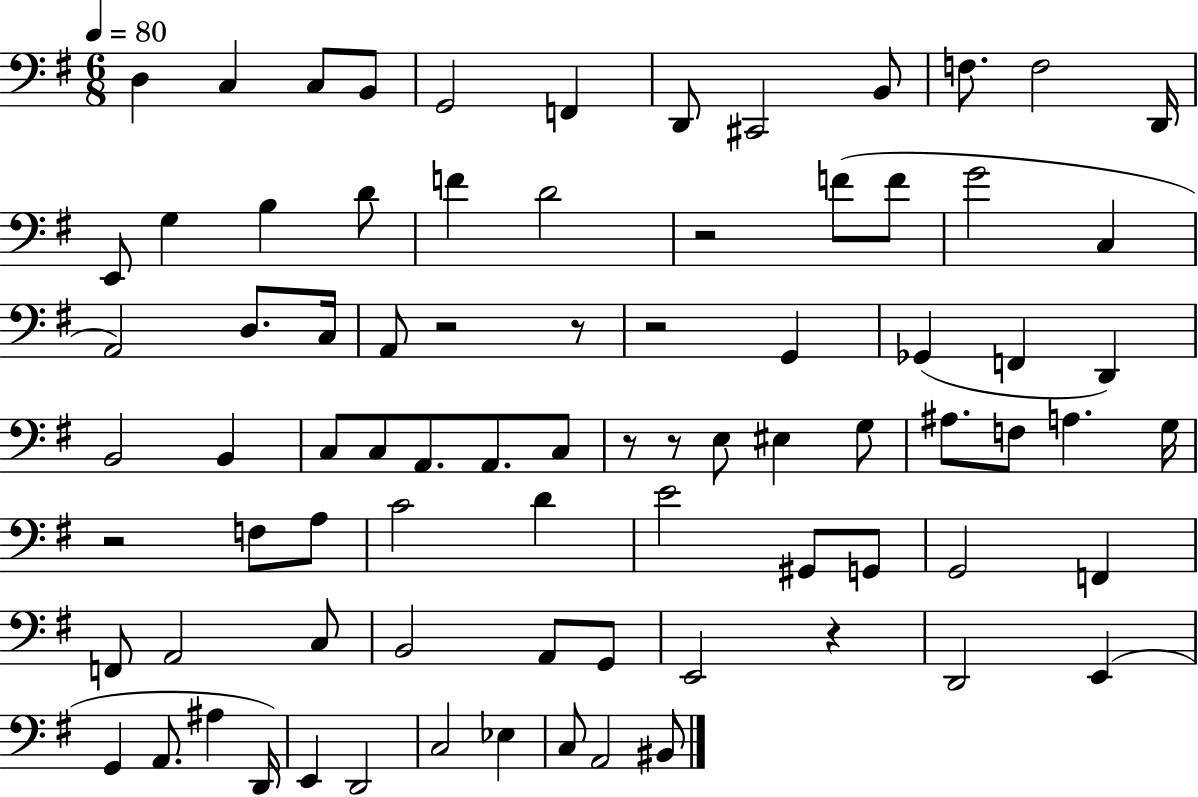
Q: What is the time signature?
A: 6/8